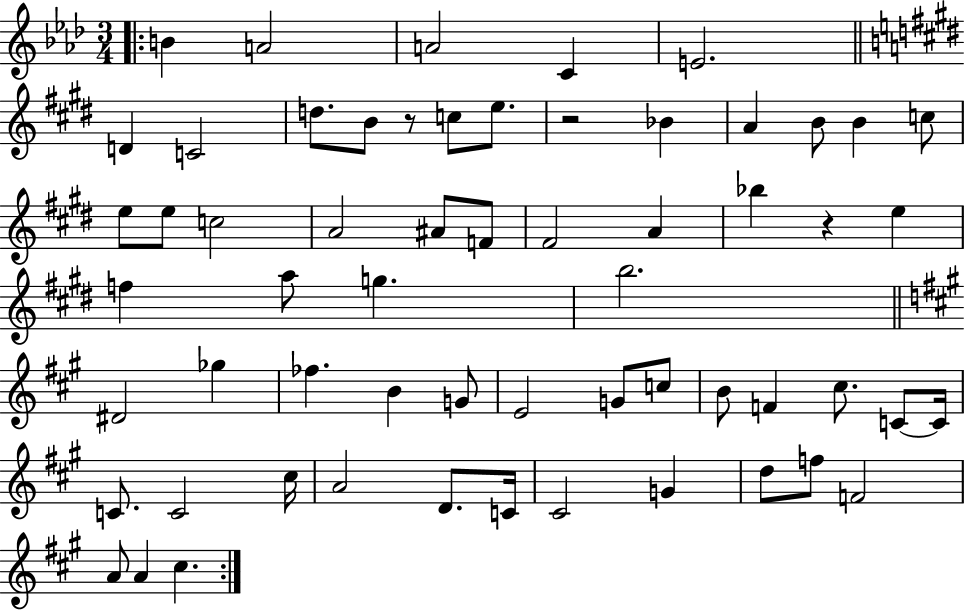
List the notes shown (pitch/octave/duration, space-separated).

B4/q A4/h A4/h C4/q E4/h. D4/q C4/h D5/e. B4/e R/e C5/e E5/e. R/h Bb4/q A4/q B4/e B4/q C5/e E5/e E5/e C5/h A4/h A#4/e F4/e F#4/h A4/q Bb5/q R/q E5/q F5/q A5/e G5/q. B5/h. D#4/h Gb5/q Fb5/q. B4/q G4/e E4/h G4/e C5/e B4/e F4/q C#5/e. C4/e C4/s C4/e. C4/h C#5/s A4/h D4/e. C4/s C#4/h G4/q D5/e F5/e F4/h A4/e A4/q C#5/q.